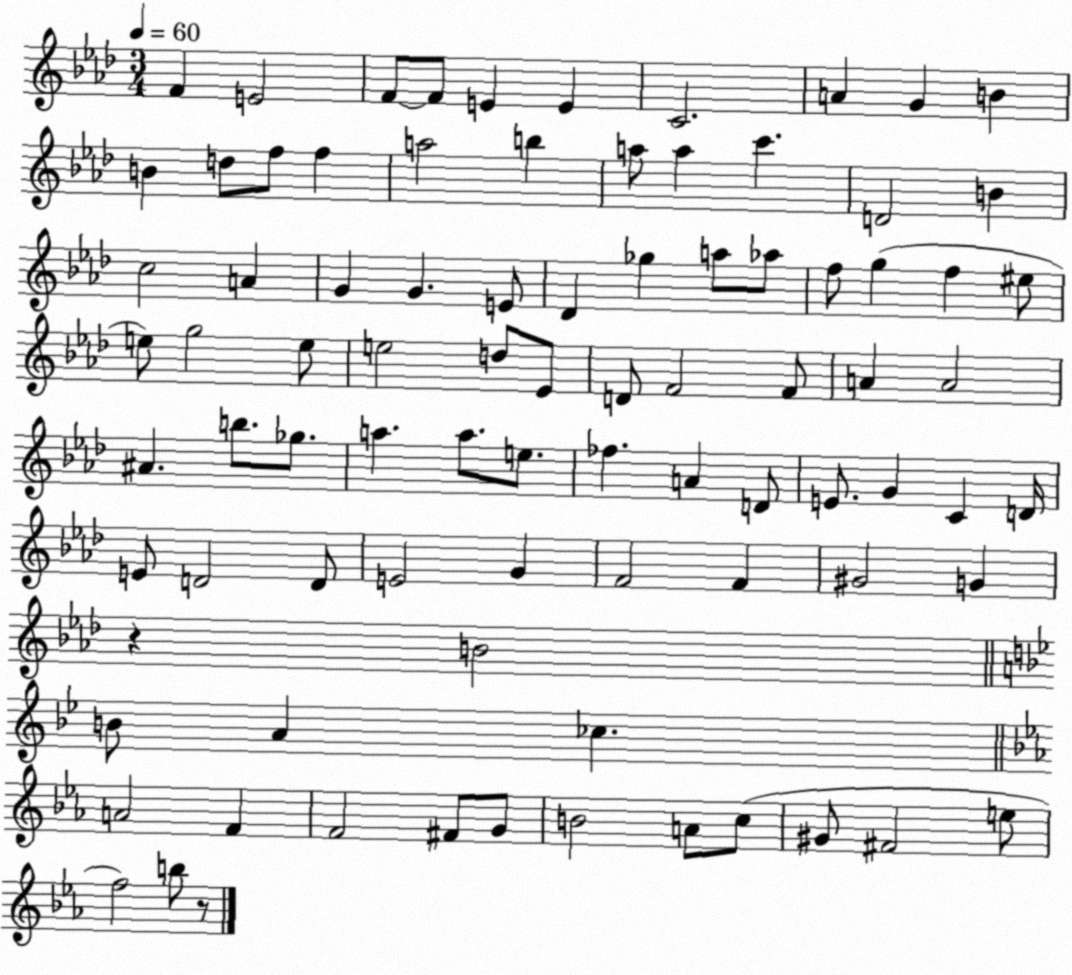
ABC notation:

X:1
T:
M:3/4
L:1/8
Q:1/4=60
K:Ab
F2 =E4 | F- F =E2 =E2 | C6 | =A2 G2 =B2 |
=B2 =d f f2 | =a4 =b2 | =a =a2 c'3 | =D4 =B2 |
c4 =A2 | G2 G3 =E | D2 _g2 =a _a | f (g2 f2 ^e |
=e) g4 =e | =e4 =d _E | =D F4 F | =A2 =A4 |
^A3 =b3/2 _g3/2 | =a3 =a3/2 =e3/2 | _f3 =A2 =D | =E3/2 G2 C2 =D/2 |
=E =D4 =D | =E4 G2 | F4 F2 | ^G4 =G2 |
z2 =B4 ||
K:Gm
=B A2 _c3 ||
K:Eb
=A4 F2 | F4 ^F G | =B4 =A (c | ^G ^F4 =e |
f4) =b z |]